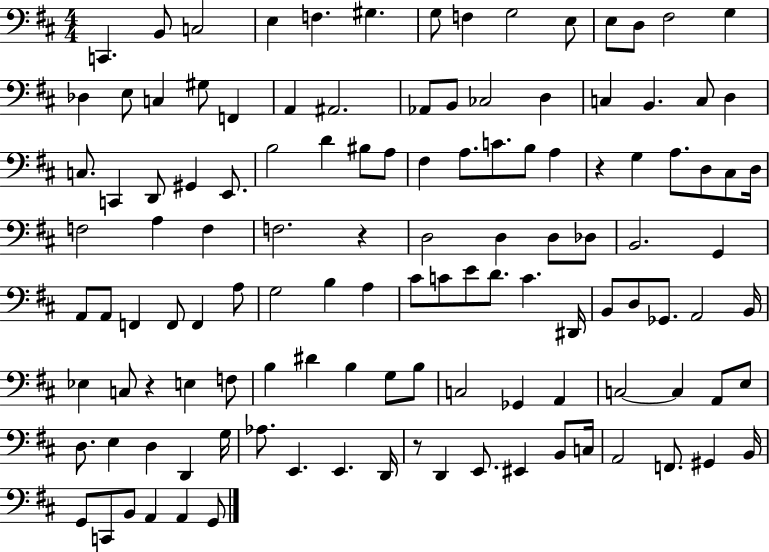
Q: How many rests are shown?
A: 4